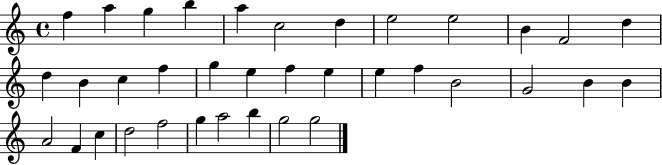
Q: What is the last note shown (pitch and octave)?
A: G5